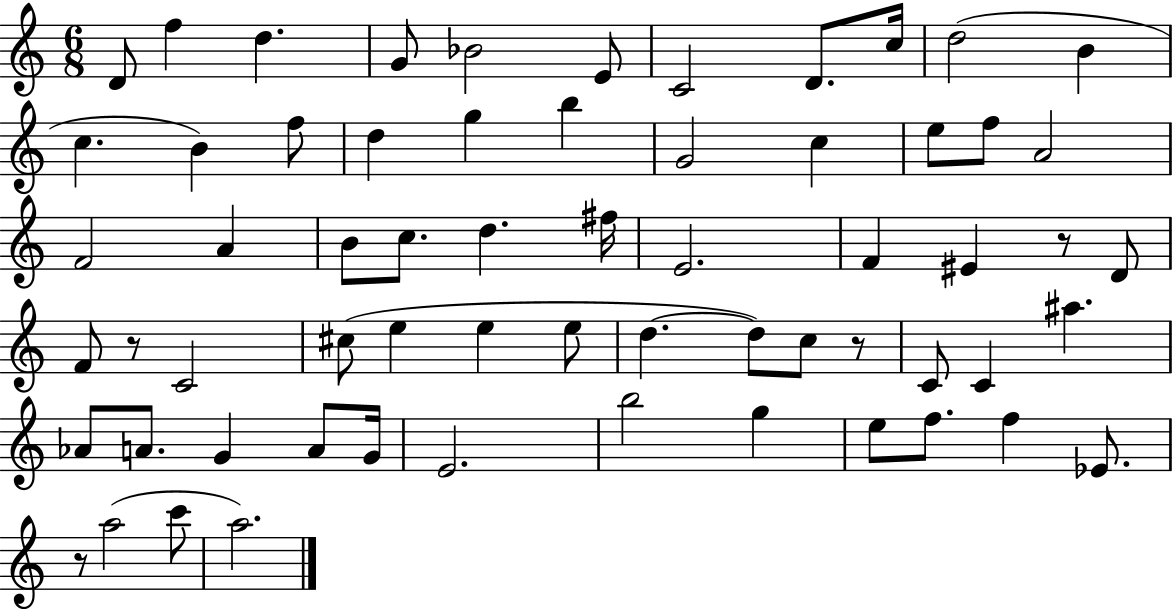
D4/e F5/q D5/q. G4/e Bb4/h E4/e C4/h D4/e. C5/s D5/h B4/q C5/q. B4/q F5/e D5/q G5/q B5/q G4/h C5/q E5/e F5/e A4/h F4/h A4/q B4/e C5/e. D5/q. F#5/s E4/h. F4/q E#4/q R/e D4/e F4/e R/e C4/h C#5/e E5/q E5/q E5/e D5/q. D5/e C5/e R/e C4/e C4/q A#5/q. Ab4/e A4/e. G4/q A4/e G4/s E4/h. B5/h G5/q E5/e F5/e. F5/q Eb4/e. R/e A5/h C6/e A5/h.